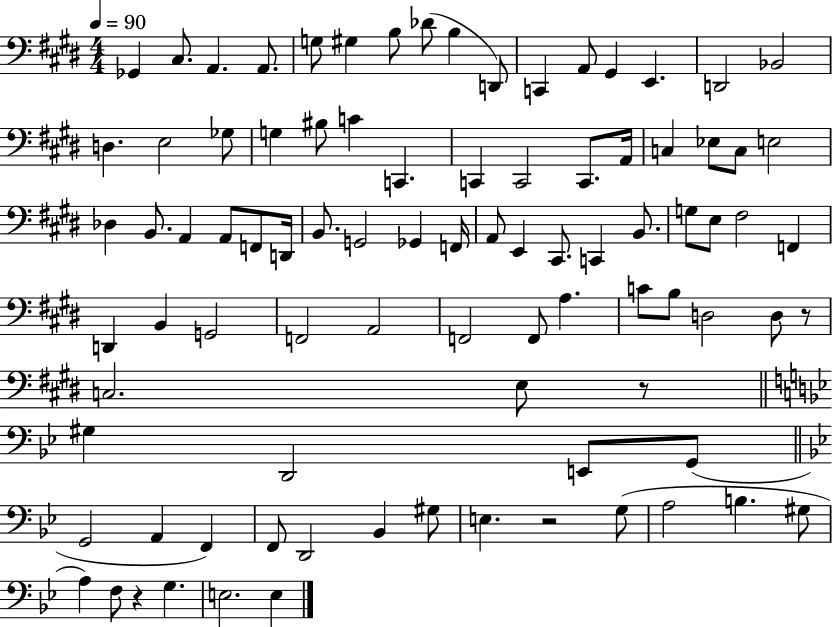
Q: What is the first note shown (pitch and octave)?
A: Gb2